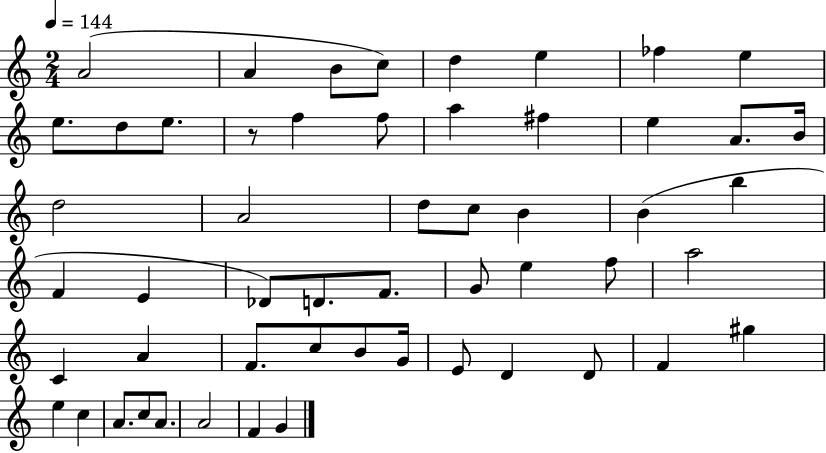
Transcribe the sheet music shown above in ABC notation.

X:1
T:
M:2/4
L:1/8
Q:1/4=144
K:C
(A4 | A2 B c) | d2 e2 | _f2 e2 |
e3/2 d e3/2 | z f2 f | a2 ^f2 | e2 A3/2 B/2 |
d4 | A4 | d c B2 | (B2 b2 |
F2 E2 | _D) =D3/2 F3/2 | G e2 f | a4 |
C2 A2 | F3/2 c B G/2 | E D2 D | F2 ^g2 |
e2 c2 | A3/2 c A3/2 | A4 | F2 G2 |]